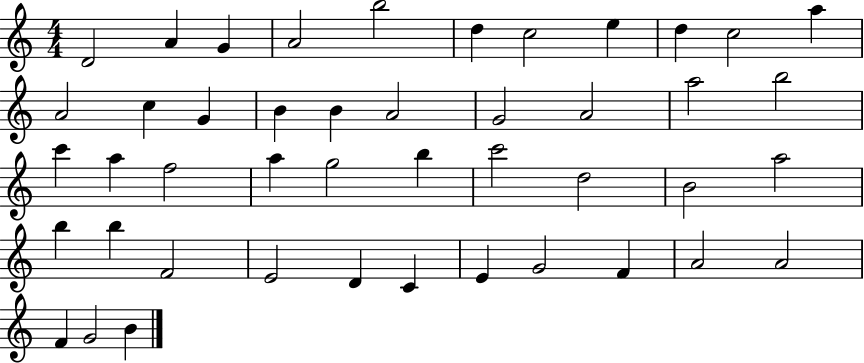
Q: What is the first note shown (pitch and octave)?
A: D4